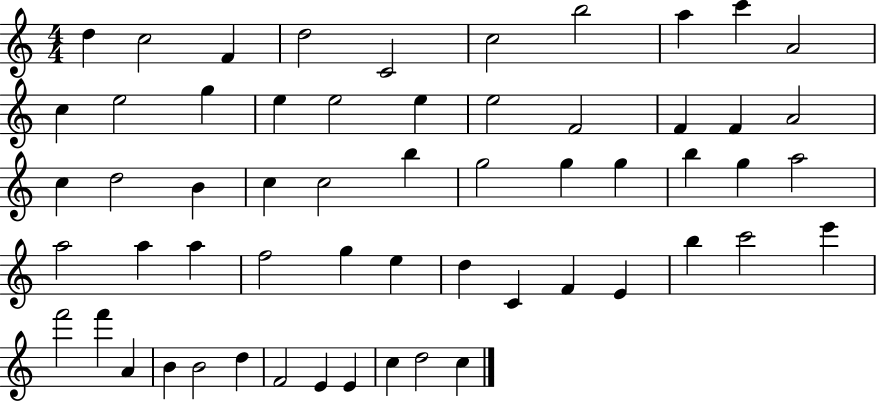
{
  \clef treble
  \numericTimeSignature
  \time 4/4
  \key c \major
  d''4 c''2 f'4 | d''2 c'2 | c''2 b''2 | a''4 c'''4 a'2 | \break c''4 e''2 g''4 | e''4 e''2 e''4 | e''2 f'2 | f'4 f'4 a'2 | \break c''4 d''2 b'4 | c''4 c''2 b''4 | g''2 g''4 g''4 | b''4 g''4 a''2 | \break a''2 a''4 a''4 | f''2 g''4 e''4 | d''4 c'4 f'4 e'4 | b''4 c'''2 e'''4 | \break f'''2 f'''4 a'4 | b'4 b'2 d''4 | f'2 e'4 e'4 | c''4 d''2 c''4 | \break \bar "|."
}